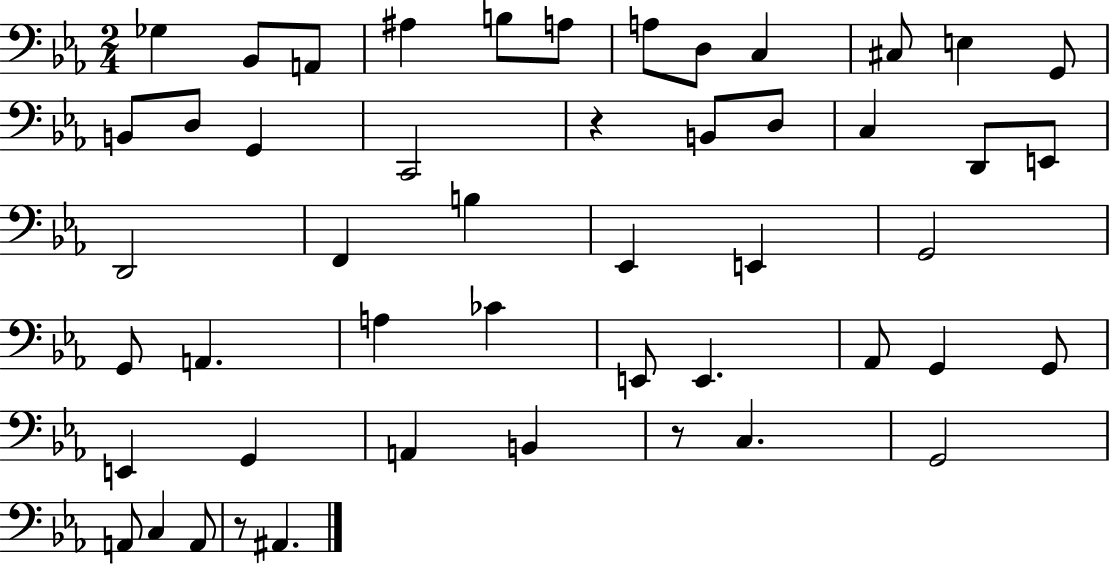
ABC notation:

X:1
T:
M:2/4
L:1/8
K:Eb clef=bass
_G,2 B,, =A,, | ^A,2 =B, =A, | =A, D, C,2 | ^C, =E,2 G,, |
=B,, D, G,,2 | C,,4 | z2 =B,, D, | C,2 D,, =E,, |
D,,4 | F,,2 =B,2 | E,,2 =E,,2 | G,,4 |
G,, =A,,3 | =A,2 _C2 | =E,, =E,,3 | A,, G,,2 G,, |
=E,,2 G,,2 | =A,,2 =B,,2 | z C,3 | G,,4 |
=A,, C,2 =A,, | z ^A,,3 |]